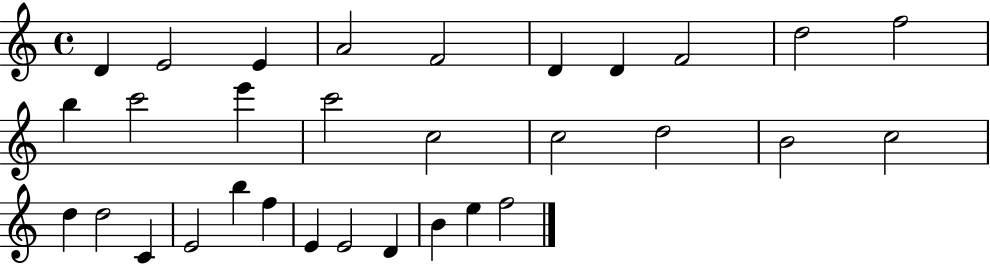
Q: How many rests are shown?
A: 0